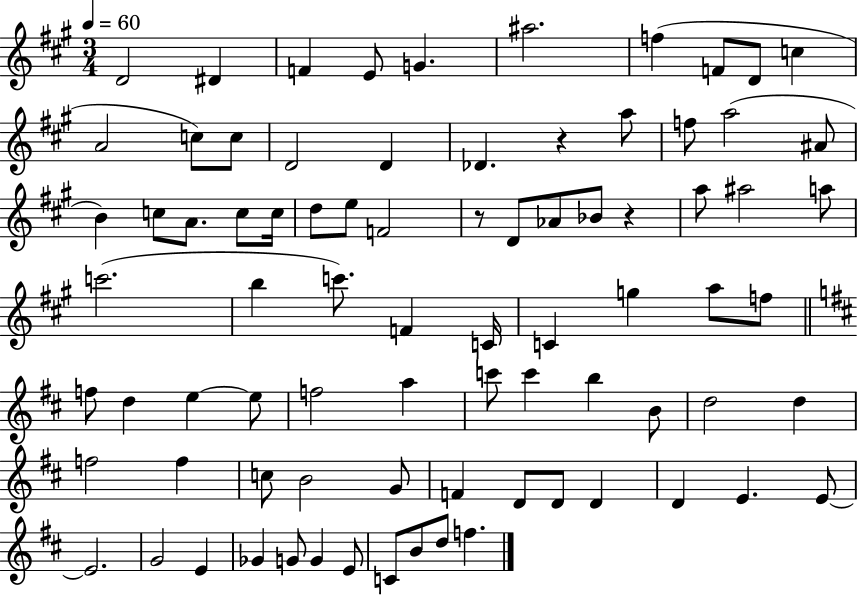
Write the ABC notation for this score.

X:1
T:
M:3/4
L:1/8
Q:1/4=60
K:A
D4 ^D2 | =F2 E =G3 | ^a6 | (=f2 =F D =c2 |
A4 =c) =c | D4 D2 | _D3 z2 a | =f (a4 ^A |
B2) =c A3/2 =c =c/2 | d e =F4 | z D _A _B z2 | a ^a4 =a |
(=c'6 | b2 =c'3/2) =F2 =C/2 | =C2 =g2 a =f ||
K:D
=f d2 e2- e | =f4 a2 | =c' =c'2 b2 B | d4 d2 |
=f4 =f2 | =c B4 G | =F2 D D D2 | D2 E3 E- |
E6 | G4 E2 | _G2 =G =G2 E | =C B d =f3 |]